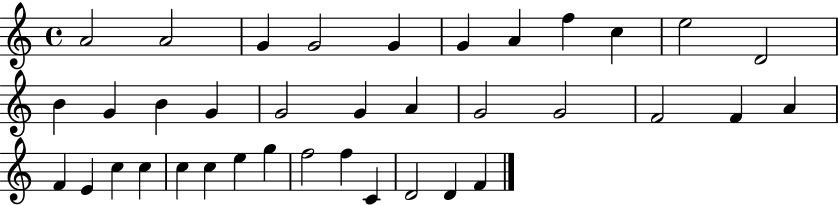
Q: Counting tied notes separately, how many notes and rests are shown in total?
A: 37